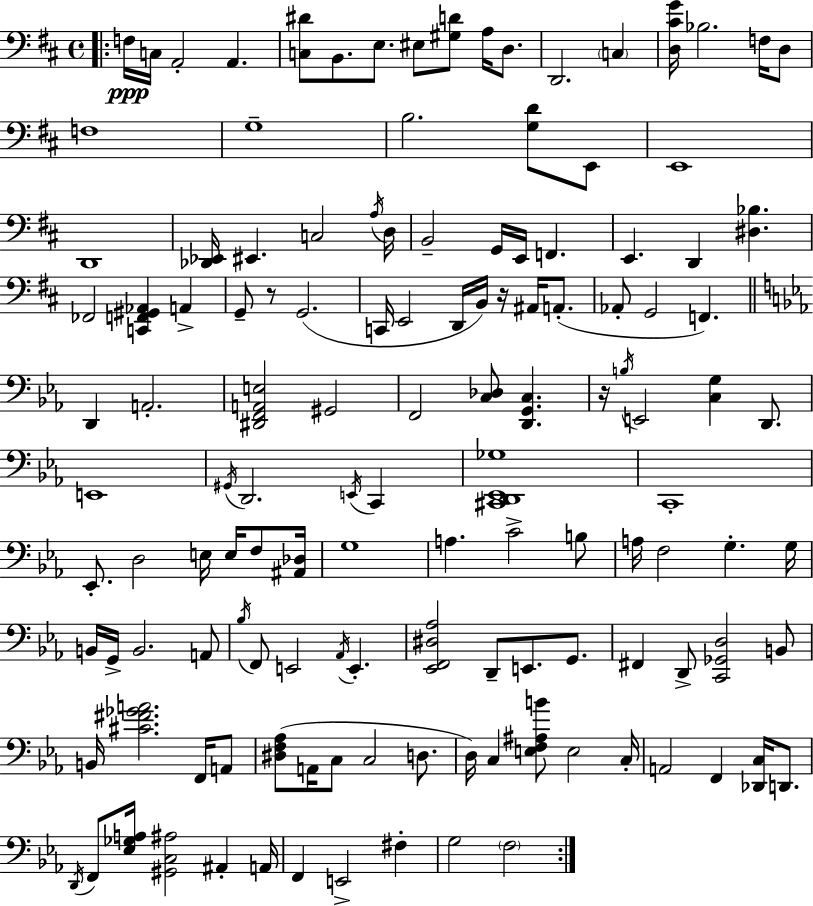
{
  \clef bass
  \time 4/4
  \defaultTimeSignature
  \key d \major
  \repeat volta 2 { \bar ".|:" f16\ppp c16 a,2-. a,4. | <c dis'>8 b,8. e8. eis8 <gis d'>8 a16 d8. | d,2. \parenthesize c4 | <d cis' g'>16 bes2. f16 d8 | \break f1 | g1-- | b2. <g d'>8 e,8 | e,1 | \break d,1 | <des, ees,>16 eis,4. c2 \acciaccatura { a16 } d16 | b,2-- g,16 e,16 f,4. | e,4. d,4 <dis bes>4. | \break fes,2 <c, f, gis, aes,>4 a,4-> | g,8-- r8 g,2.( | c,16 e,2 d,16 b,16) r16 ais,16 a,8.-.( | aes,8-. g,2 f,4.) | \break \bar "||" \break \key ees \major d,4 a,2.-. | <dis, f, a, e>2 gis,2 | f,2 <c des>8 <d, g, c>4. | r16 \acciaccatura { b16 } e,2 <c g>4 d,8. | \break e,1 | \acciaccatura { gis,16 } d,2. \acciaccatura { e,16 } c,4 | <cis, d, ees, ges>1 | c,1-. | \break ees,8.-. d2 e16 e16 f8 <ais, des>16 | g1 | a4. c'2-> b8 | a16 f2 g4.-. g16 | \break b,16 g,16-> b,2. a,8 | \acciaccatura { bes16 } f,8 e,2 \acciaccatura { aes,16 } e,4.-. | <ees, f, dis aes>2 d,8-- e,8. g,8. | fis,4 d,8-> <c, ges, d>2 b,8 | \break b,16 <cis' fis' ges' a'>2. f,16 a,8 | <dis f aes>8( a,16 c8 c2 d8. | d16) c4 <e f ais b'>8 e2 c16-. | a,2 f,4 <des, c>16 d,8. | \break \acciaccatura { d,16 } f,8 <ees ges a>16 <gis, c ais>2 ais,4-. a,16 | f,4 e,2-> fis4-. | g2 \parenthesize f2 | }
}